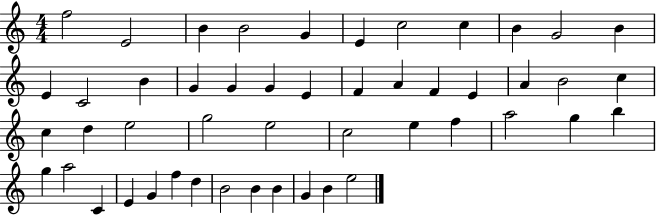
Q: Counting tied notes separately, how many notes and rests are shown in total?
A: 49